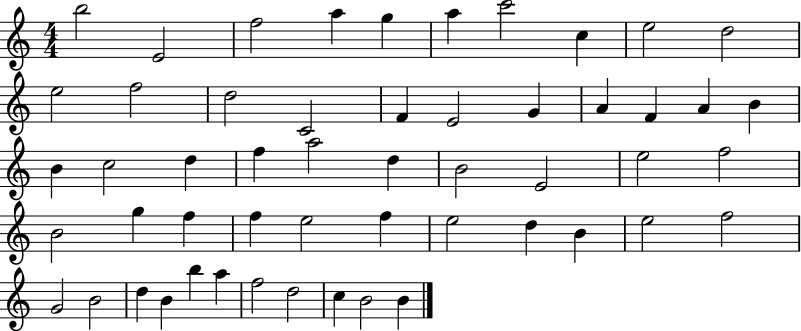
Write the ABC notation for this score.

X:1
T:
M:4/4
L:1/8
K:C
b4 E4 | f4 a2 g2 | a2 c'4 c2 | e4 d4 |
e4 f4 | d4 C4 | F2 E4 G2 | A2 F2 A2 B2 |
B2 c4 d2 | f2 a4 d2 | B4 E4 | e4 f4 |
B4 g2 f2 | f2 e4 f2 | e4 d2 B2 | e4 f4 |
G4 B4 | d2 B2 b2 a2 | f4 d4 | c2 B4 B2 |]